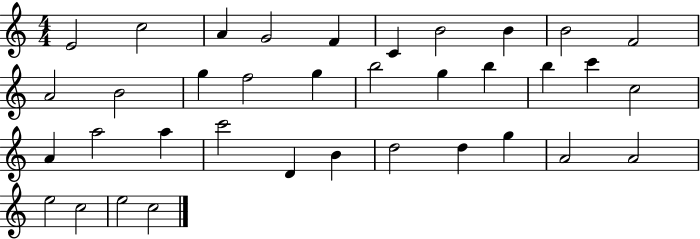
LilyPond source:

{
  \clef treble
  \numericTimeSignature
  \time 4/4
  \key c \major
  e'2 c''2 | a'4 g'2 f'4 | c'4 b'2 b'4 | b'2 f'2 | \break a'2 b'2 | g''4 f''2 g''4 | b''2 g''4 b''4 | b''4 c'''4 c''2 | \break a'4 a''2 a''4 | c'''2 d'4 b'4 | d''2 d''4 g''4 | a'2 a'2 | \break e''2 c''2 | e''2 c''2 | \bar "|."
}